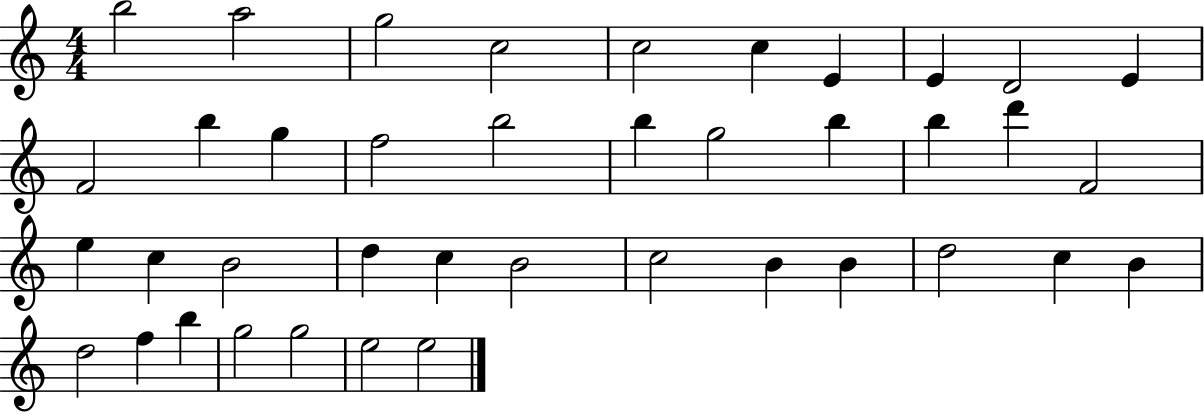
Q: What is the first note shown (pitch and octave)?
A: B5